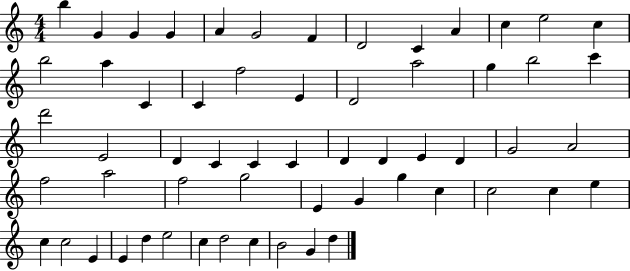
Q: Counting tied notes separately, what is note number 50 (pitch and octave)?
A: E4